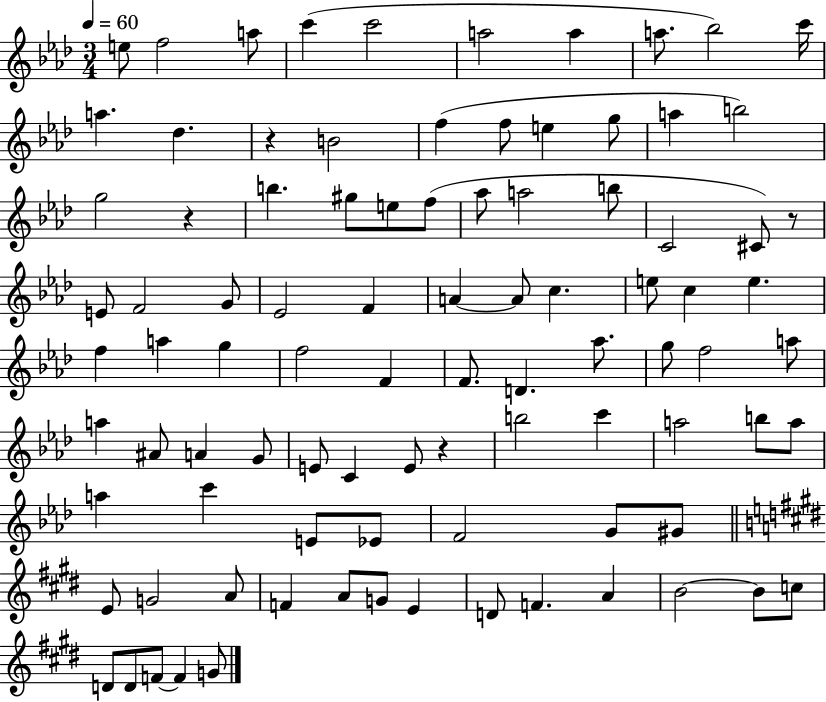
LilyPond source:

{
  \clef treble
  \numericTimeSignature
  \time 3/4
  \key aes \major
  \tempo 4 = 60
  e''8 f''2 a''8 | c'''4( c'''2 | a''2 a''4 | a''8. bes''2) c'''16 | \break a''4. des''4. | r4 b'2 | f''4( f''8 e''4 g''8 | a''4 b''2) | \break g''2 r4 | b''4. gis''8 e''8 f''8( | aes''8 a''2 b''8 | c'2 cis'8) r8 | \break e'8 f'2 g'8 | ees'2 f'4 | a'4~ a'8 c''4. | e''8 c''4 e''4. | \break f''4 a''4 g''4 | f''2 f'4 | f'8. d'4. aes''8. | g''8 f''2 a''8 | \break a''4 ais'8 a'4 g'8 | e'8 c'4 e'8 r4 | b''2 c'''4 | a''2 b''8 a''8 | \break a''4 c'''4 e'8 ees'8 | f'2 g'8 gis'8 | \bar "||" \break \key e \major e'8 g'2 a'8 | f'4 a'8 g'8 e'4 | d'8 f'4. a'4 | b'2~ b'8 c''8 | \break d'8 d'8 f'8~ f'4 g'8 | \bar "|."
}